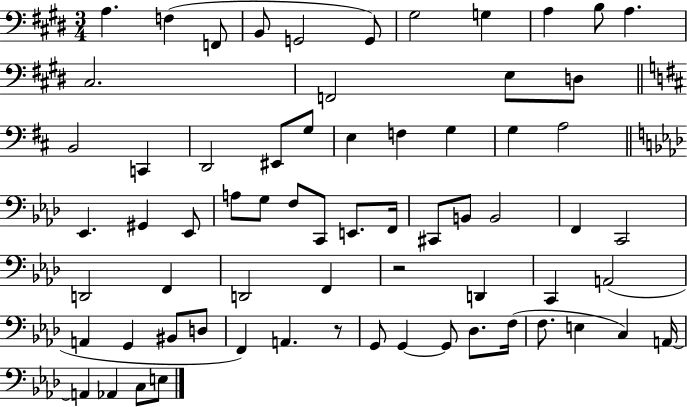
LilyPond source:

{
  \clef bass
  \numericTimeSignature
  \time 3/4
  \key e \major
  a4. f4( f,8 | b,8 g,2 g,8) | gis2 g4 | a4 b8 a4. | \break cis2. | f,2 e8 d8 | \bar "||" \break \key d \major b,2 c,4 | d,2 eis,8 g8 | e4 f4 g4 | g4 a2 | \break \bar "||" \break \key aes \major ees,4. gis,4 ees,8 | a8 g8 f8 c,8 e,8. f,16 | cis,8 b,8 b,2 | f,4 c,2 | \break d,2 f,4 | d,2 f,4 | r2 d,4 | c,4 a,2( | \break a,4 g,4 bis,8 d8 | f,4) a,4. r8 | g,8 g,4~ g,8 des8. f16( | f8. e4 c4) a,16~ | \break a,4 aes,4 c8 e8 | \bar "|."
}